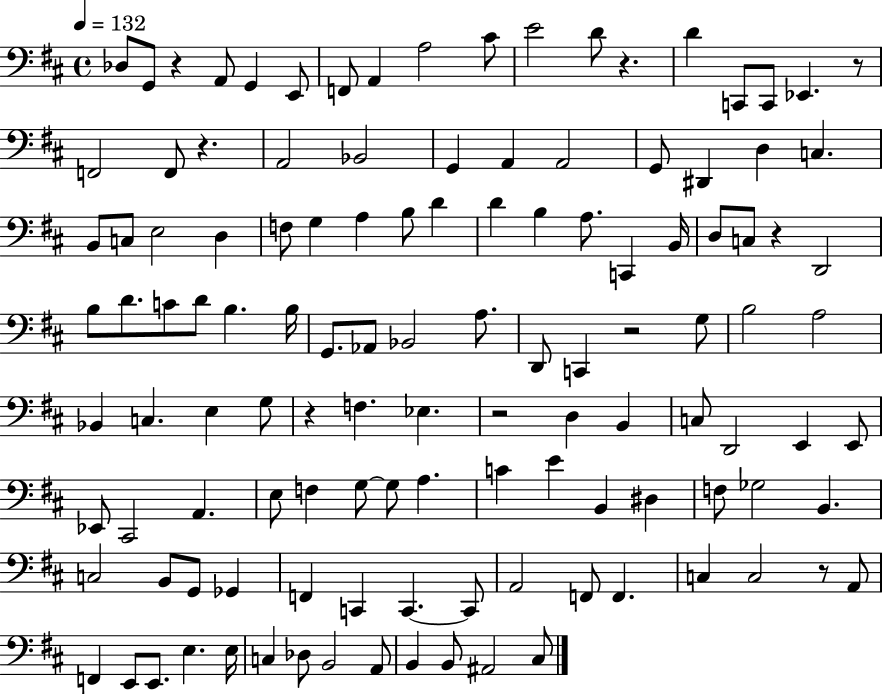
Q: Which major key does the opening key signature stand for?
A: D major